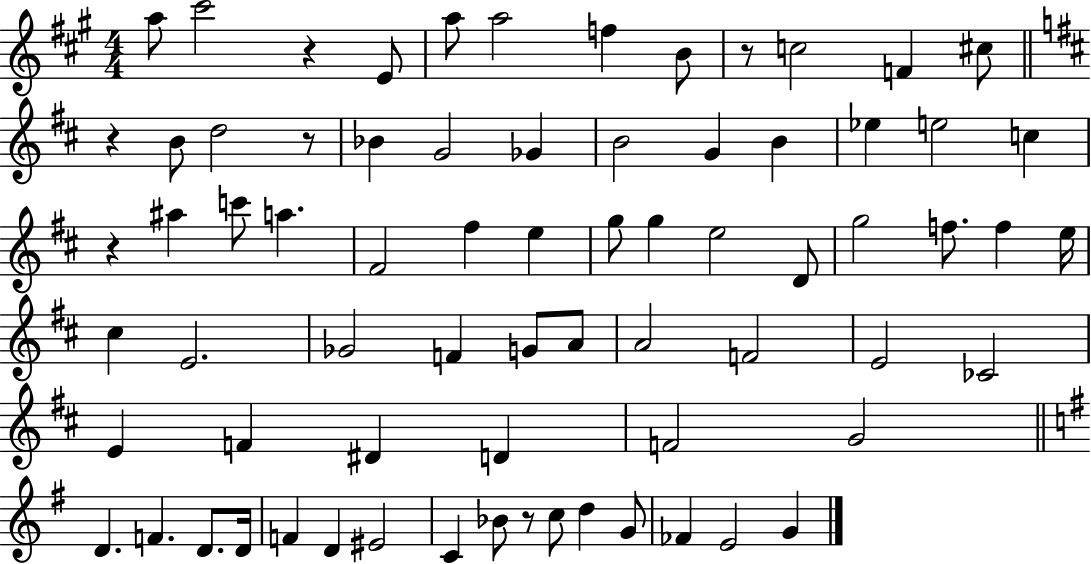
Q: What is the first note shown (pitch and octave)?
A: A5